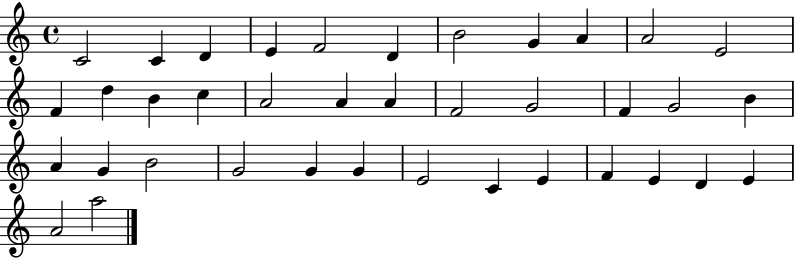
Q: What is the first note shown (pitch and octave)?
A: C4